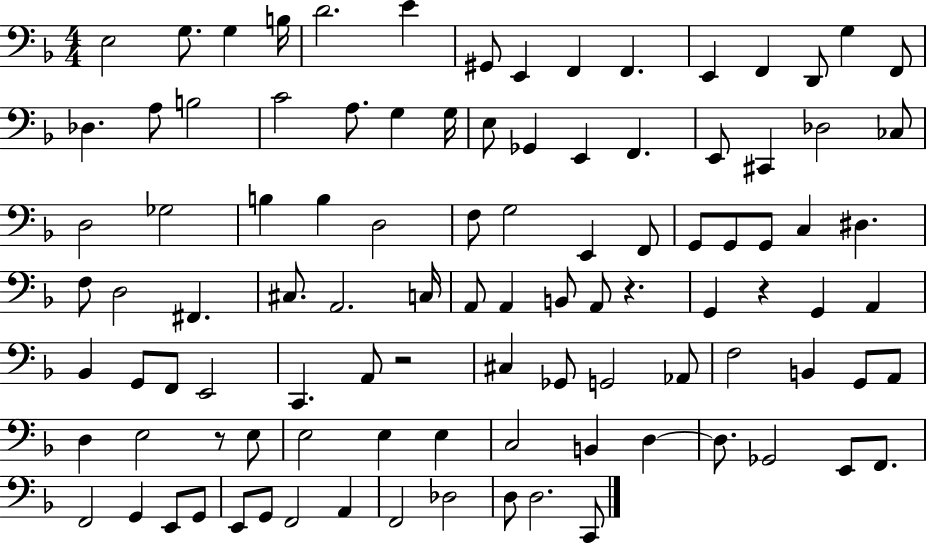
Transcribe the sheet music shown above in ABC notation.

X:1
T:
M:4/4
L:1/8
K:F clef=bass
E,4 G,3/2 G,2 =B,/2 | D6 E2 | ^G,, E,,2 F,,2 F,,3 | E,,2 F,,2 D,, G,2 F,, |
_D,3 A, =B,4 | C4 A,3/2 G,2 G,/2 | E, _G,,2 E,,2 F,,3 | E,, ^C,,2 _D,4 _C, |
D,4 _G,4 | =B,2 =B,2 D,4 | F, G,4 E,,2 F,, | G,, G,, G,, C,2 ^D,3 |
F, D,4 ^F,,3 | ^C,3/2 A,,6 =C,/2 | A,, A,,2 =B,, A,, z3 | G,,2 z2 G,,2 A,,2 |
B,,2 G,, F,, E,,4 | C,,3 A,, z4 | ^C,2 _G,, =G,,4 _A,, | F,4 =B,,2 G,, A,, |
D,2 E,4 z E, | E,4 E,2 E,2 | C,4 =B,,2 D,2- | D,3/2 _G,,4 E,, F,,3/2 |
F,,4 G,,2 E,, G,, | E,, G,, F,,4 A,,2 | F,,4 _D,4 | D, D,6 C,, |]